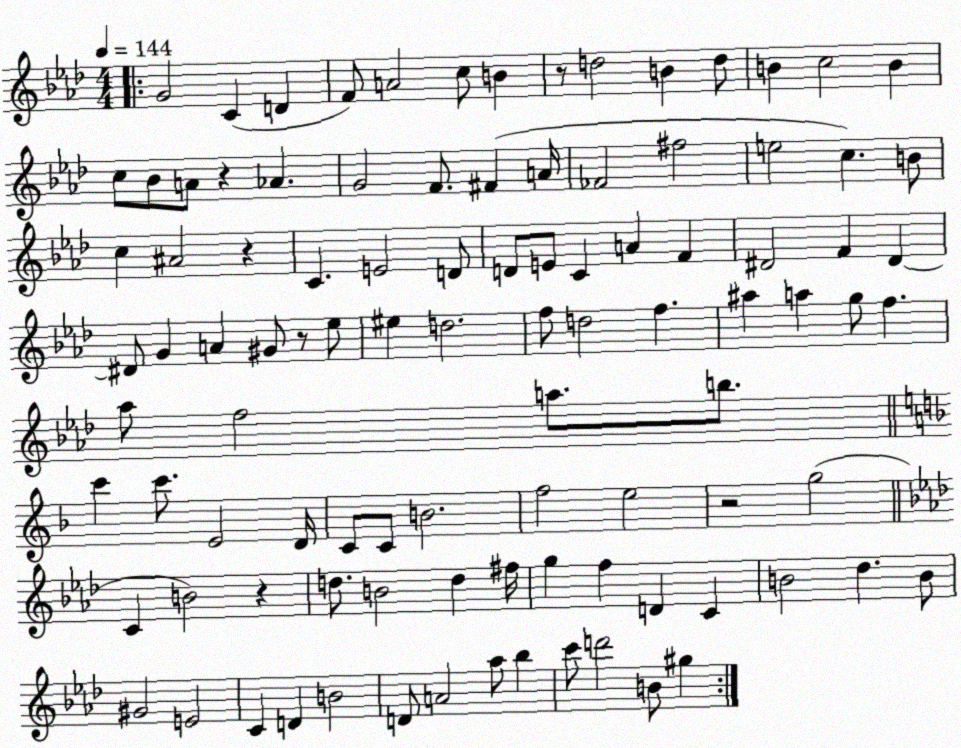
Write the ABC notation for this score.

X:1
T:
M:4/4
L:1/8
Q:1/4=144
K:Ab
|: G4 (C2 =D2 | F) =A4 c =B2 | z =d4 =B2 =d | =B2 c4 =B2 |
c B =A z2 _A3 | G4 F3/2 (^F2 =A/2 | _F4 ^f4 | =e4 c3) =B |
c2 ^A4 z2 | C3 =E4 =D | =D =E C2 =A2 F2 | ^D4 F2 ^D2- |
^D G2 =A2 ^G z e | ^e2 =d6 | f =d4 f3 | ^a2 =a2 g f3 |
a f4 =a3/2 =b3/2 ||
K:Dm
c'2 c'3/2 E4 D/2 | C C =B6 | f4 e4 | z4 (g4 ||
K:Fm
C2 =B4) z2 | =d3/2 =B4 =d2 ^f/2 | g2 f2 =D2 C2 | =B4 d3 =B |
^G4 =E4 | C2 =D2 =B4 | =D =A4 _a b2 | c' =d'4 =B ^g2 :|